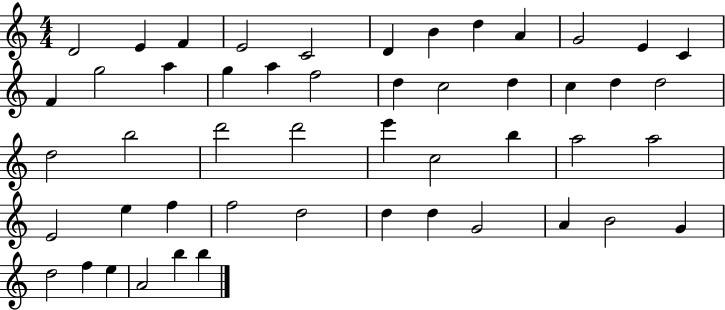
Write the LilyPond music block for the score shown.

{
  \clef treble
  \numericTimeSignature
  \time 4/4
  \key c \major
  d'2 e'4 f'4 | e'2 c'2 | d'4 b'4 d''4 a'4 | g'2 e'4 c'4 | \break f'4 g''2 a''4 | g''4 a''4 f''2 | d''4 c''2 d''4 | c''4 d''4 d''2 | \break d''2 b''2 | d'''2 d'''2 | e'''4 c''2 b''4 | a''2 a''2 | \break e'2 e''4 f''4 | f''2 d''2 | d''4 d''4 g'2 | a'4 b'2 g'4 | \break d''2 f''4 e''4 | a'2 b''4 b''4 | \bar "|."
}